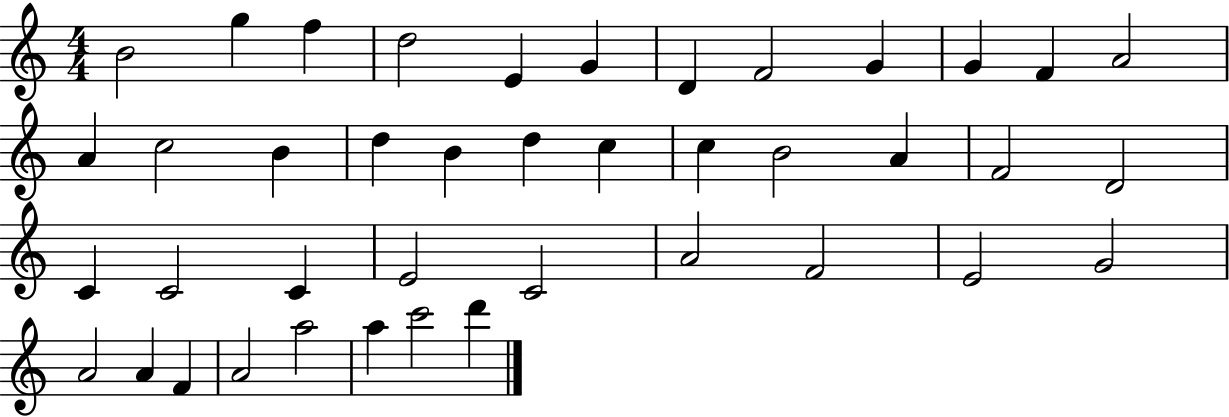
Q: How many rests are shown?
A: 0